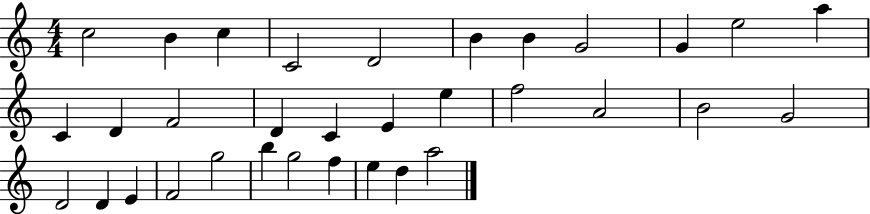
X:1
T:
M:4/4
L:1/8
K:C
c4 B2 c2 | C4 D4 | B2 B2 G4 | G2 e4 a2 |
C2 D2 F4 | D2 C2 E2 e2 | f4 A4 | B4 G4 |
D4 D2 E2 | F4 g4 | b2 g4 f2 | e2 d2 a4 |]